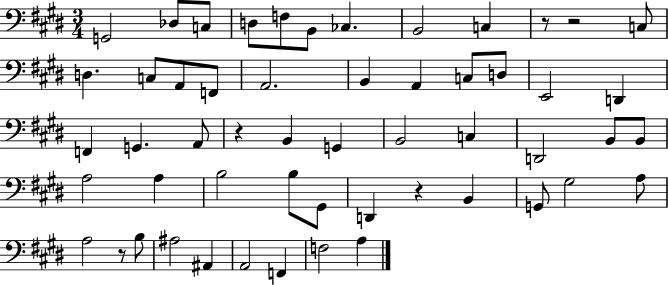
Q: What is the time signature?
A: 3/4